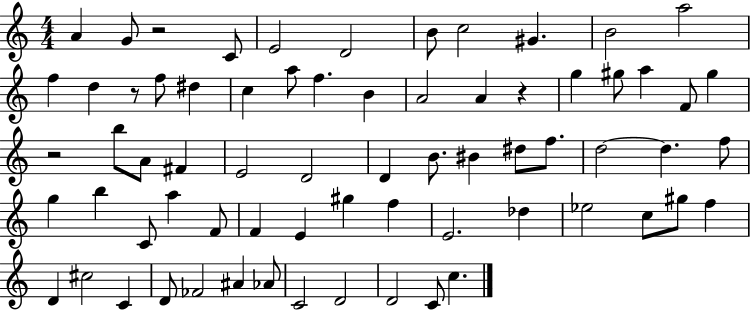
A4/q G4/e R/h C4/e E4/h D4/h B4/e C5/h G#4/q. B4/h A5/h F5/q D5/q R/e F5/e D#5/q C5/q A5/e F5/q. B4/q A4/h A4/q R/q G5/q G#5/e A5/q F4/e G#5/q R/h B5/e A4/e F#4/q E4/h D4/h D4/q B4/e. B#4/q D#5/e F5/e. D5/h D5/q. F5/e G5/q B5/q C4/e A5/q F4/e F4/q E4/q G#5/q F5/q E4/h. Db5/q Eb5/h C5/e G#5/e F5/q D4/q C#5/h C4/q D4/e Fb4/h A#4/q Ab4/e C4/h D4/h D4/h C4/e C5/q.